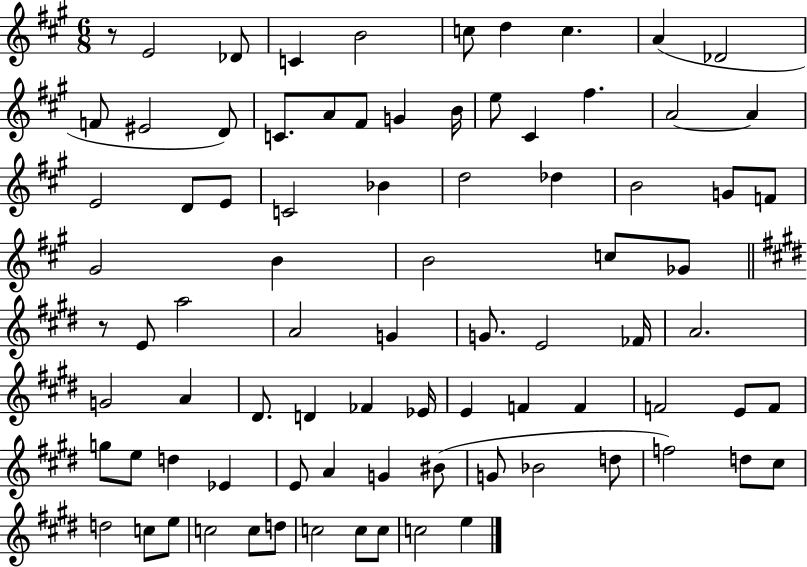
X:1
T:
M:6/8
L:1/8
K:A
z E4 _D | =C2 B4 | =c d2 =c3 | (A2 _D4 |
=F ^E4 D) | =C3/2 A F =G2 B/2 | e C2 f3 | A4- A2 |
E4 D E | =C4 _B2 | d4 _d2 | B4 =G =F |
G4 B2 | B4 =c _G ||
K:E
z E a4 | A4 =G2 | =G3/2 E4 _F/2 | A6 |
=G4 A2 | D3/2 =D2 _F2 _E/2 | E2 =F2 =F2 | =F4 E =F |
=g e =d2 _E2 | E A2 =G2 (^B | =G _B4 =d | =f4) =d c |
=d4 =c e | =c4 =c =d | =c4 =c =c | =c4 e2 |]